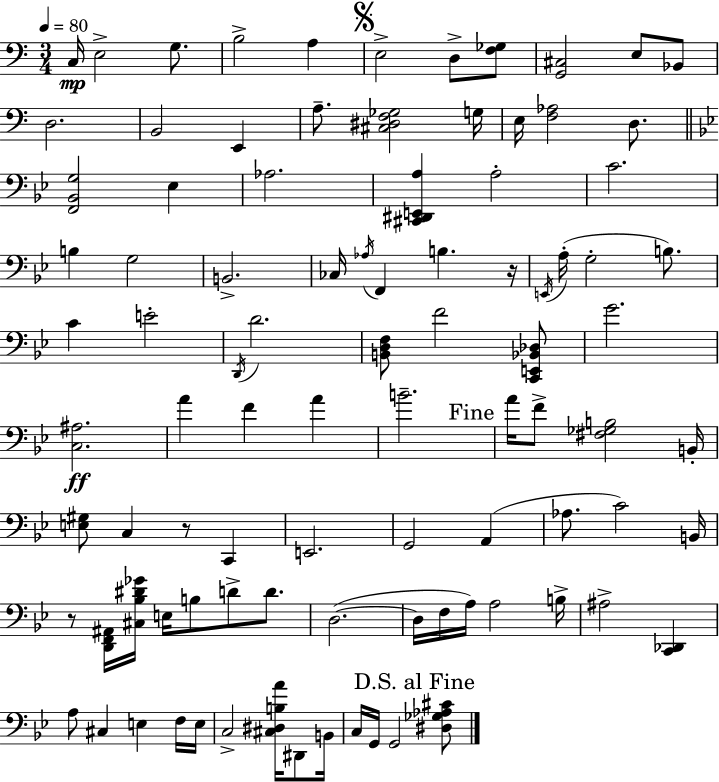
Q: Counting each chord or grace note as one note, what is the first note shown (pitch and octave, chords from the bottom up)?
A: C3